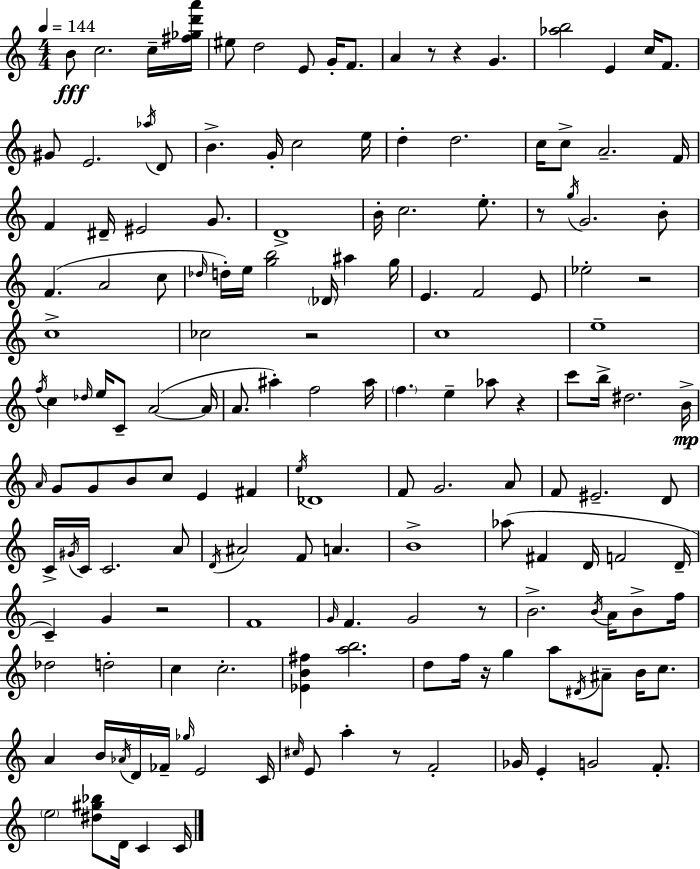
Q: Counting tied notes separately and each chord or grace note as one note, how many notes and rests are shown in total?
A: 162